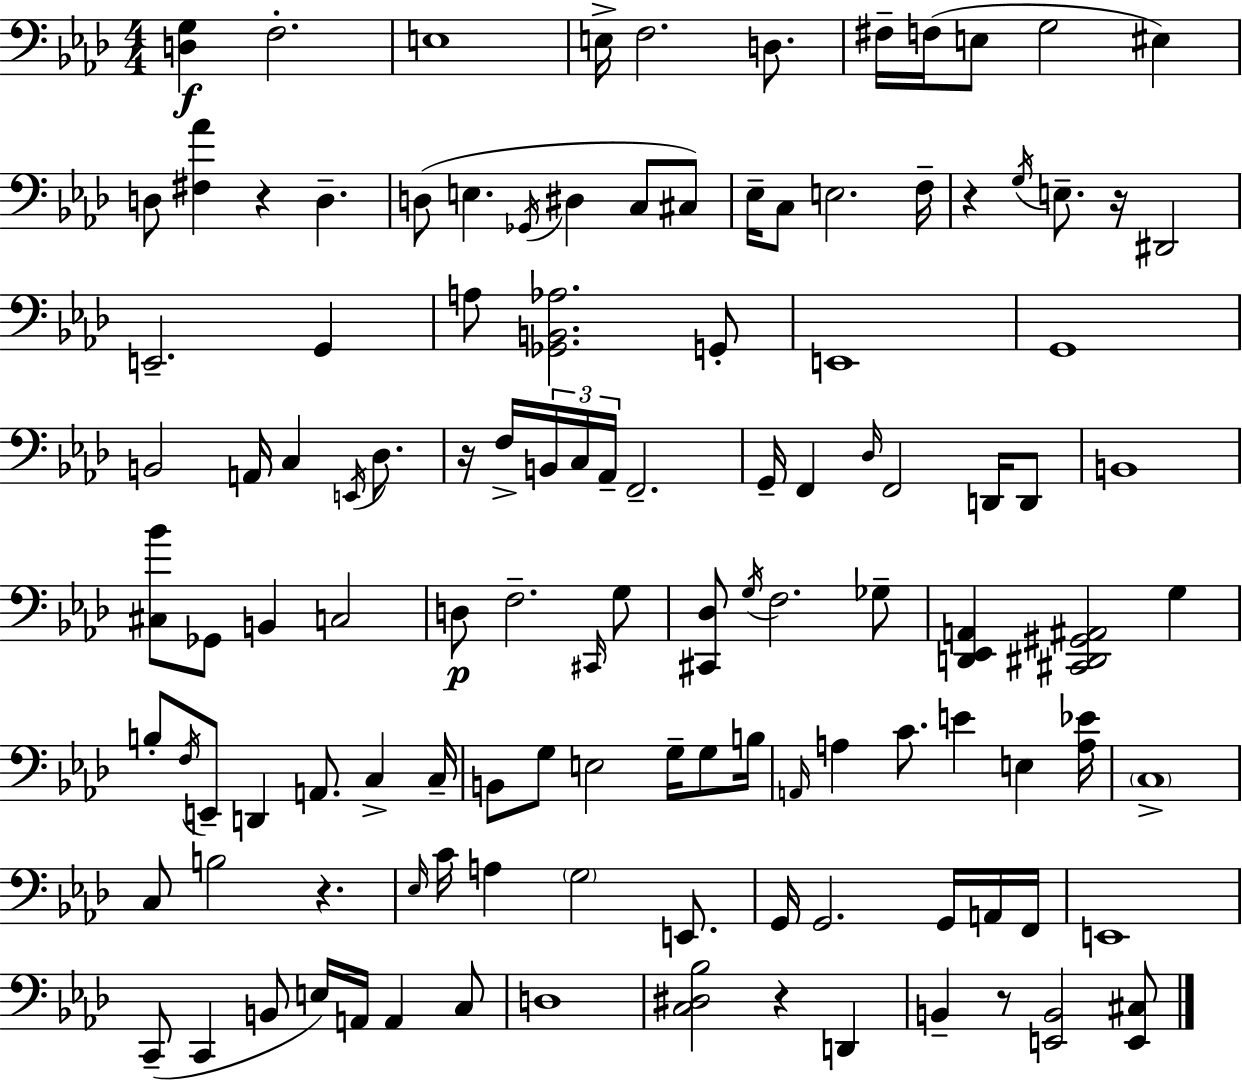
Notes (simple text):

[D3,G3]/q F3/h. E3/w E3/s F3/h. D3/e. F#3/s F3/s E3/e G3/h E#3/q D3/e [F#3,Ab4]/q R/q D3/q. D3/e E3/q. {Gb2/s} D#3/q C3/e C#3/e Eb3/s C3/e E3/h. F3/s R/q {G3/s} E3/e. R/s D#2/h E2/h. G2/q A3/e [Gb2,B2,Ab3]/h. G2/e E2/w G2/w B2/h A2/s C3/q {E2/s} Db3/e. R/s F3/s 3(B2/s C3/s Ab2/s) F2/h. G2/s F2/q {Db3/s} F2/h D2/s D2/e B2/w [C#3,Bb4]/e Gb2/e B2/q C3/h D3/e F3/h. {C#2/s} G3/e [C#2,Db3]/e {G3/s} F3/h. Gb3/e [D2,Eb2,A2]/q [C#2,D#2,G#2,A#2]/h G3/q B3/e {F3/s} E2/e D2/q A2/e. C3/q C3/s B2/e G3/e E3/h G3/s G3/e B3/s {A2/s} A3/q C4/e. E4/q E3/q [A3,Eb4]/s C3/w C3/e B3/h R/q. {Eb3/s} C4/s A3/q G3/h E2/e. G2/s G2/h. G2/s A2/s F2/s E2/w C2/e C2/q B2/e E3/s A2/s A2/q C3/e D3/w [C3,D#3,Bb3]/h R/q D2/q B2/q R/e [E2,B2]/h [E2,C#3]/e